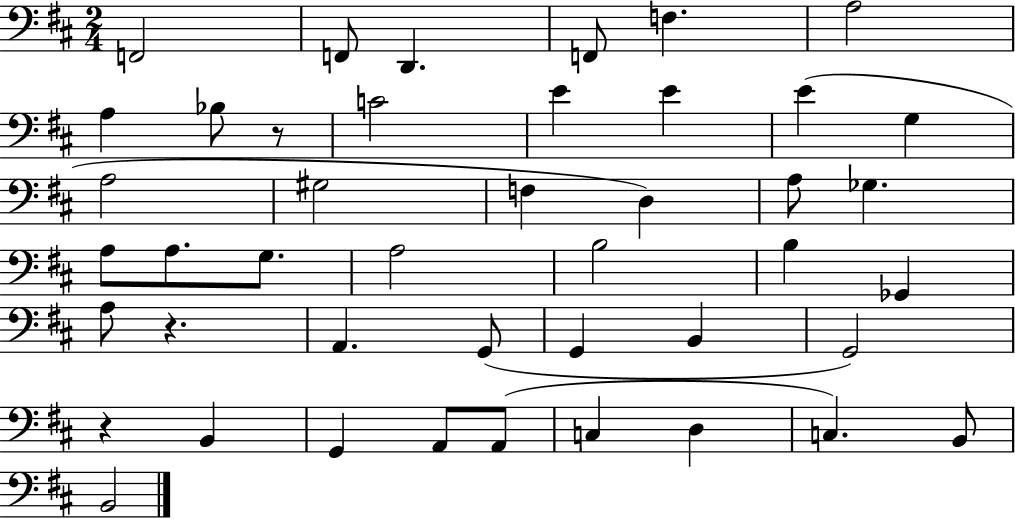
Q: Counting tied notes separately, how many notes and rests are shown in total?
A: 44